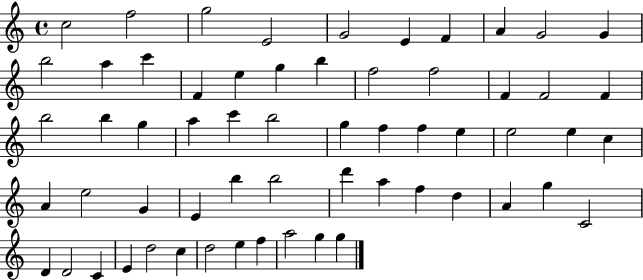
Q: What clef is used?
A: treble